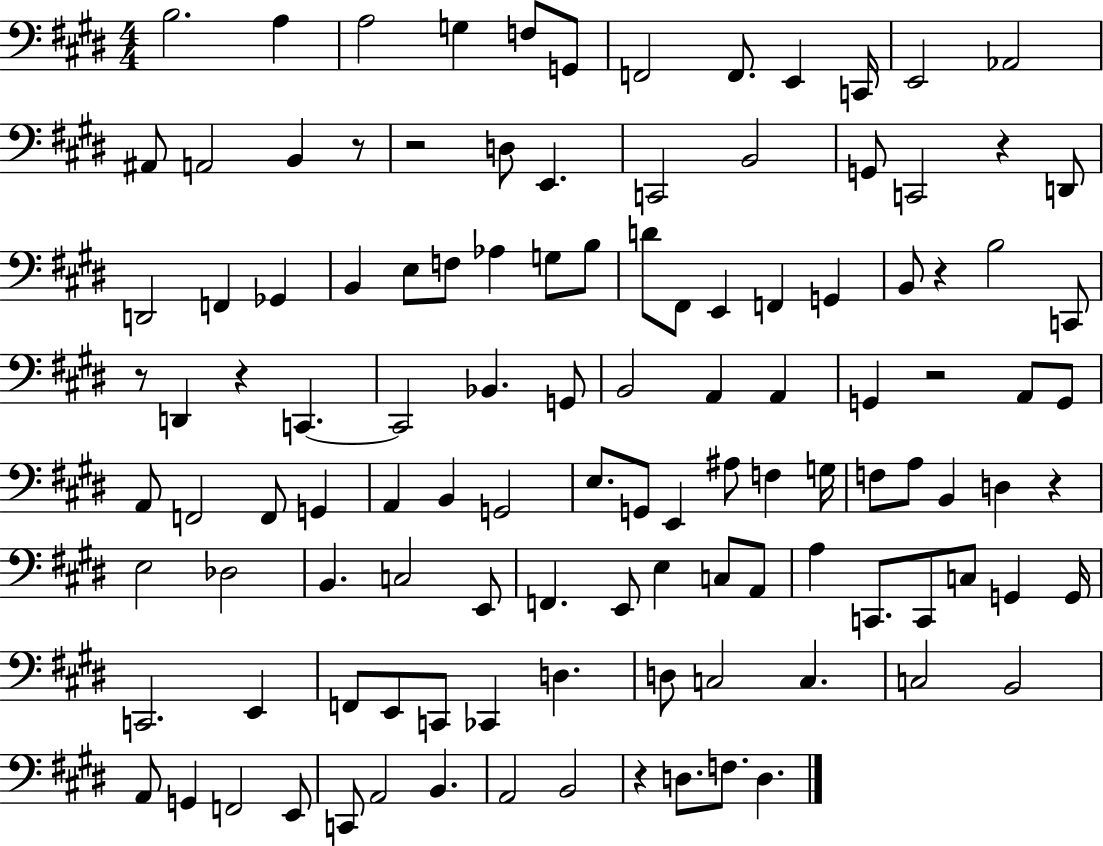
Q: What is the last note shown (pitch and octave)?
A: D3